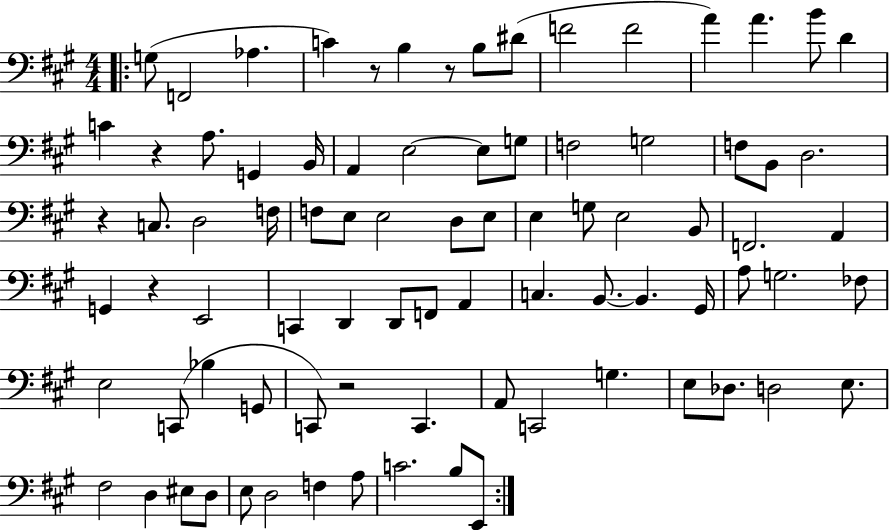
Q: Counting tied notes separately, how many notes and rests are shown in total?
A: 84